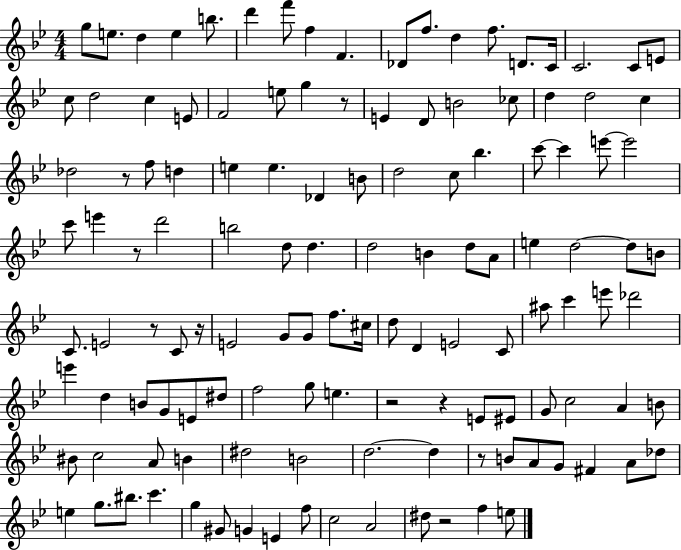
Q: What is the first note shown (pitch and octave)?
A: G5